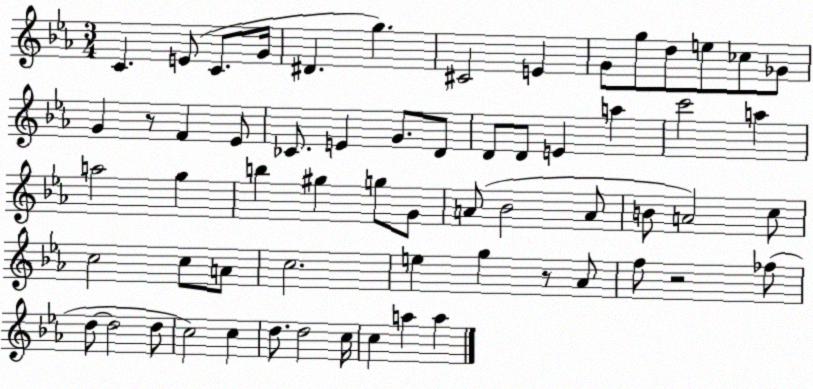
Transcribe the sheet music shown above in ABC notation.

X:1
T:
M:3/4
L:1/8
K:Eb
C3 (=E C3/2 G/2 | ^D3 g3) | ^C4 =E2 | G g d =e _c _G |
G2 z F2 E | _C3/2 =E2 G3/2 D | D D =E2 =a2 | c'4 =a2 |
=a4 g2 | =b2 ^g2 =g =G | (=A B4 =A | =B =A4) c |
c4 c =A | c6 | =e2 g2 z A | f z4 (_f |
d- d4 d | c4) c2 | d3/2 d4 c/2 | c2 =a2 =a2 |]